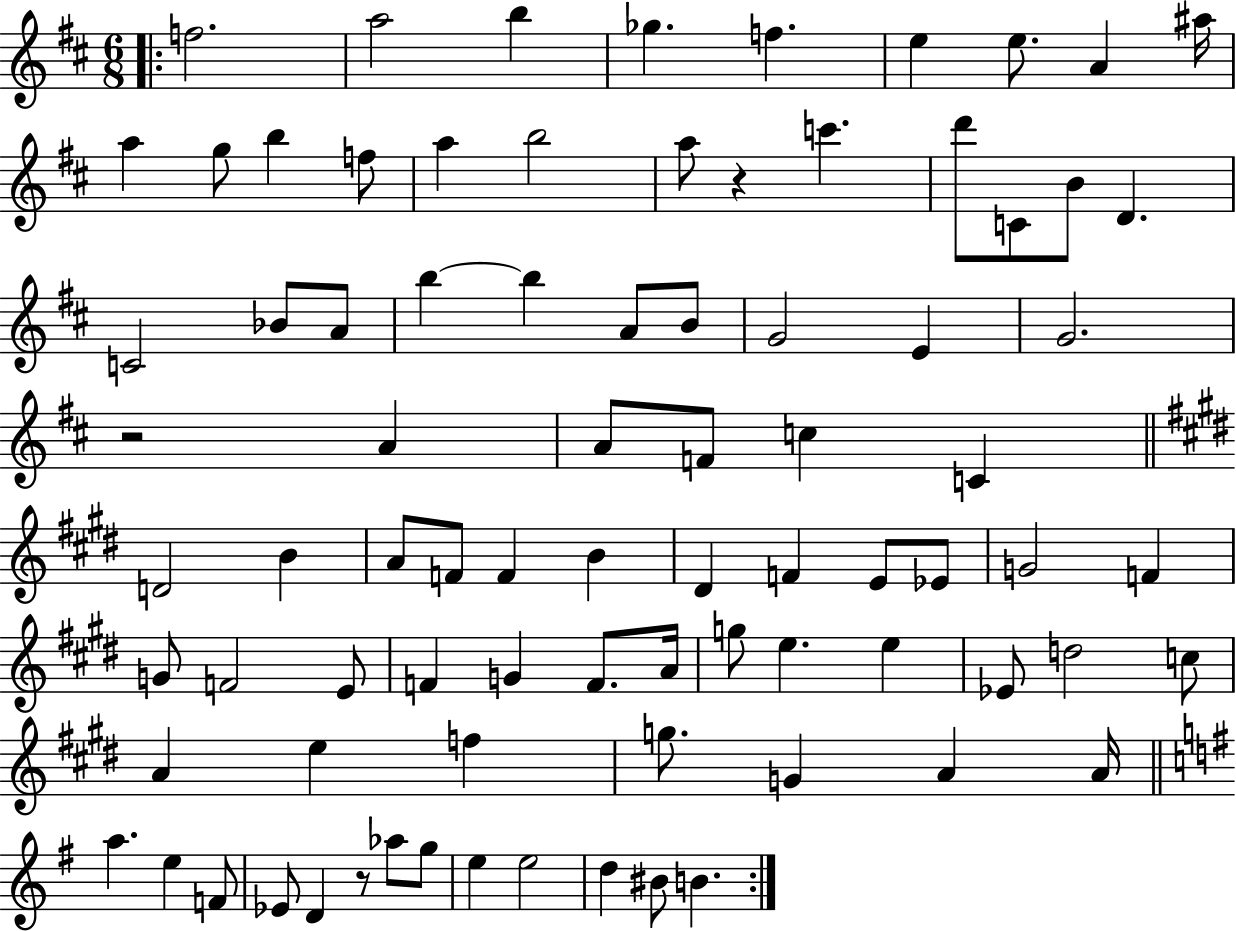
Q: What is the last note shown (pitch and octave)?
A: B4